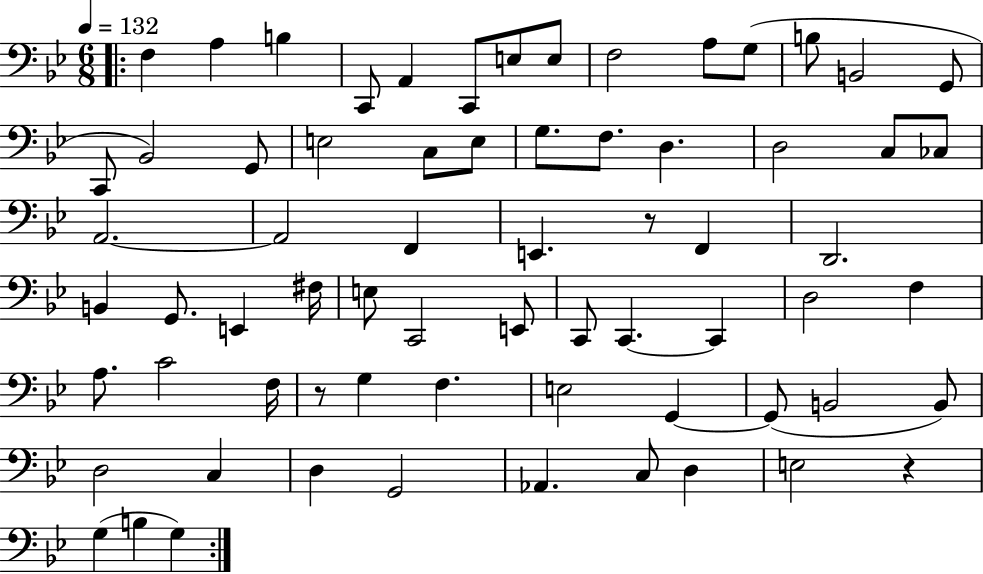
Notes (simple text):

F3/q A3/q B3/q C2/e A2/q C2/e E3/e E3/e F3/h A3/e G3/e B3/e B2/h G2/e C2/e Bb2/h G2/e E3/h C3/e E3/e G3/e. F3/e. D3/q. D3/h C3/e Cb3/e A2/h. A2/h F2/q E2/q. R/e F2/q D2/h. B2/q G2/e. E2/q F#3/s E3/e C2/h E2/e C2/e C2/q. C2/q D3/h F3/q A3/e. C4/h F3/s R/e G3/q F3/q. E3/h G2/q G2/e B2/h B2/e D3/h C3/q D3/q G2/h Ab2/q. C3/e D3/q E3/h R/q G3/q B3/q G3/q